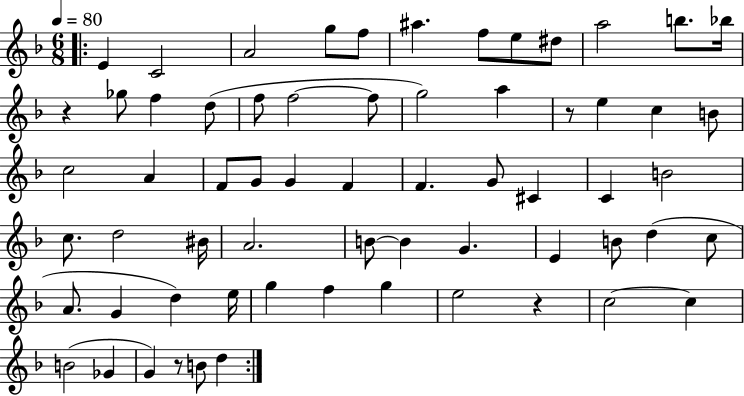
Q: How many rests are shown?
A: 4